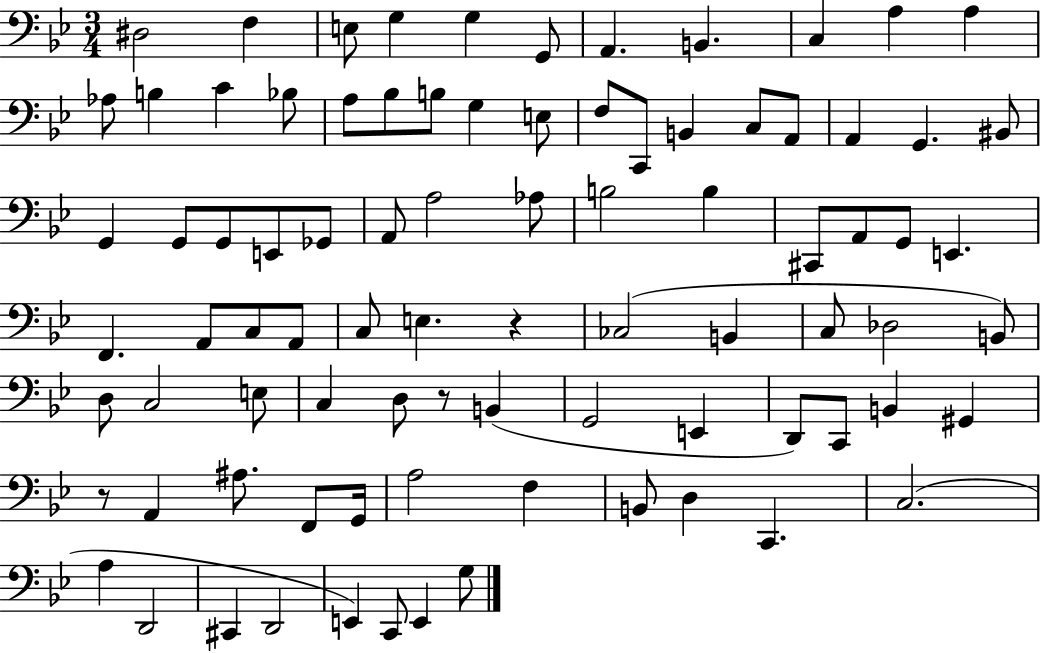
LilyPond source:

{
  \clef bass
  \numericTimeSignature
  \time 3/4
  \key bes \major
  dis2 f4 | e8 g4 g4 g,8 | a,4. b,4. | c4 a4 a4 | \break aes8 b4 c'4 bes8 | a8 bes8 b8 g4 e8 | f8 c,8 b,4 c8 a,8 | a,4 g,4. bis,8 | \break g,4 g,8 g,8 e,8 ges,8 | a,8 a2 aes8 | b2 b4 | cis,8 a,8 g,8 e,4. | \break f,4. a,8 c8 a,8 | c8 e4. r4 | ces2( b,4 | c8 des2 b,8) | \break d8 c2 e8 | c4 d8 r8 b,4( | g,2 e,4 | d,8) c,8 b,4 gis,4 | \break r8 a,4 ais8. f,8 g,16 | a2 f4 | b,8 d4 c,4. | c2.( | \break a4 d,2 | cis,4 d,2 | e,4) c,8 e,4 g8 | \bar "|."
}